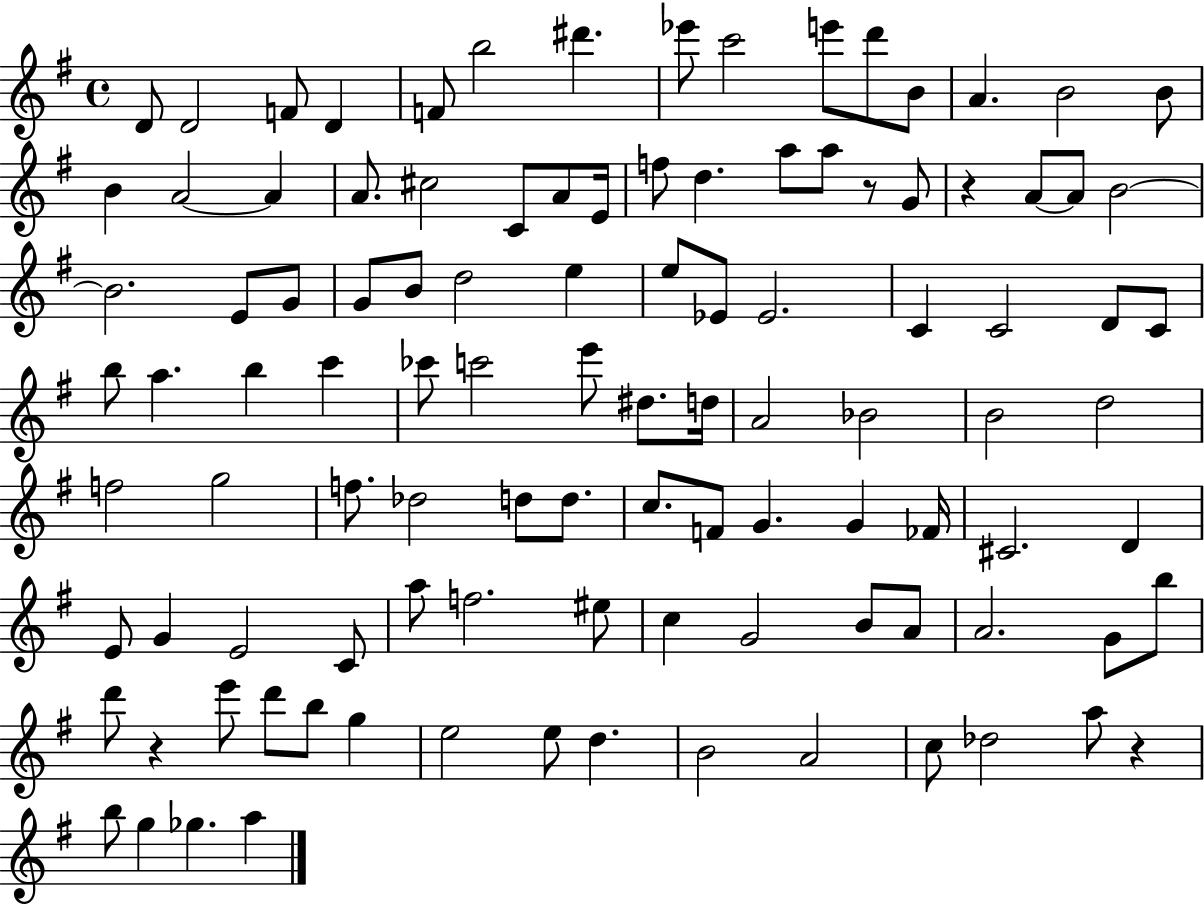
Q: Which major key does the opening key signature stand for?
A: G major